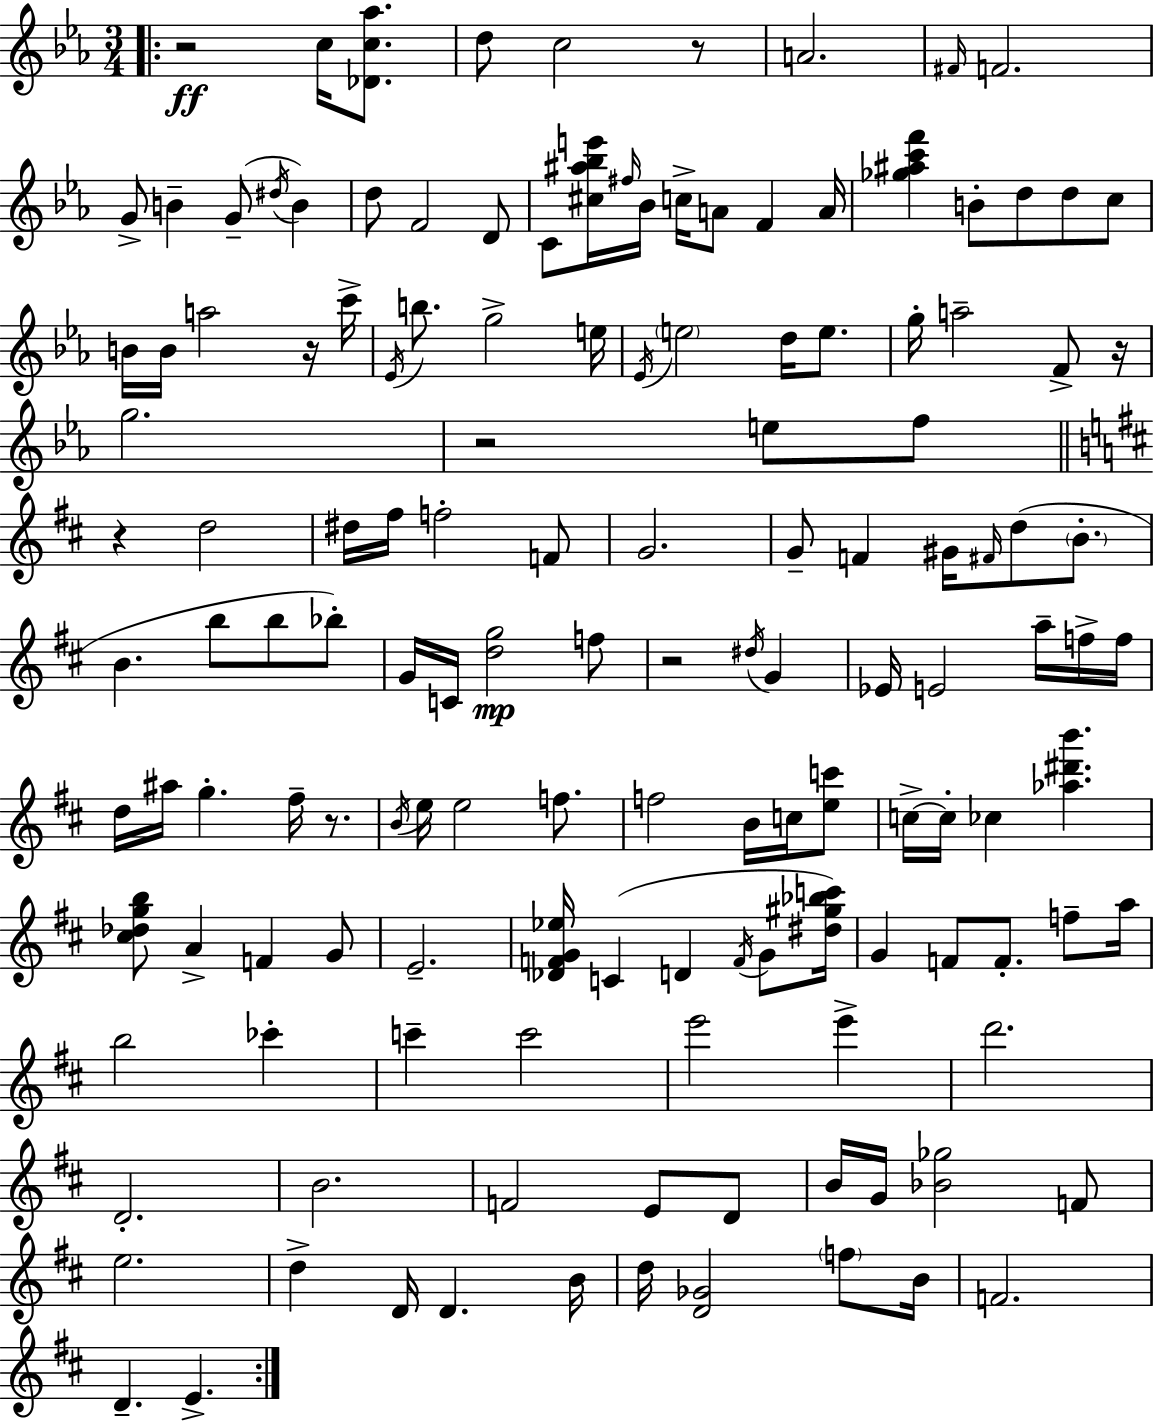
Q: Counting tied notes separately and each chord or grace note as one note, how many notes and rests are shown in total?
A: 141